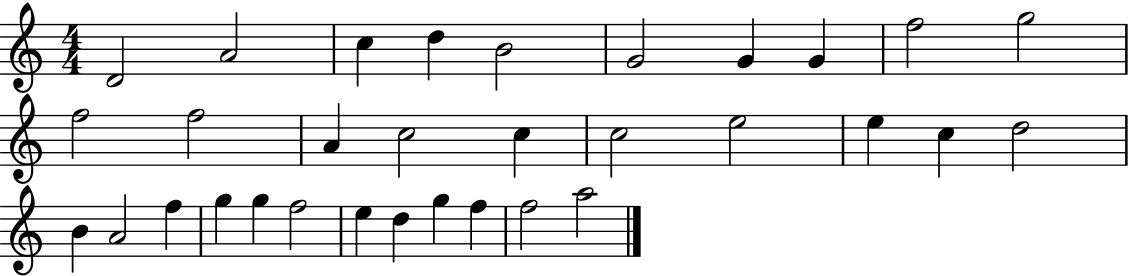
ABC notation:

X:1
T:
M:4/4
L:1/8
K:C
D4 A4 | c2 d2 B4 | G4 G2 G2 | f4 g4 |
f4 f4 | A2 c4 c2 | c4 e4 | e2 c2 d4 |
B2 A4 f2 | g2 g2 f4 | e2 d2 g2 f2 | f4 a4 |]